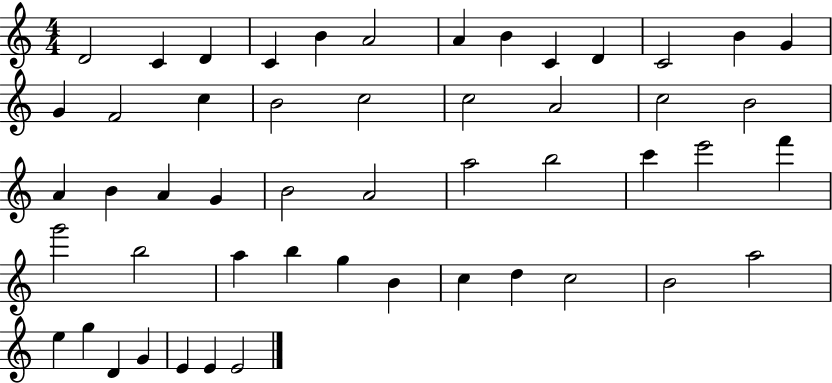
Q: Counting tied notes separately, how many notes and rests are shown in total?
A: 51